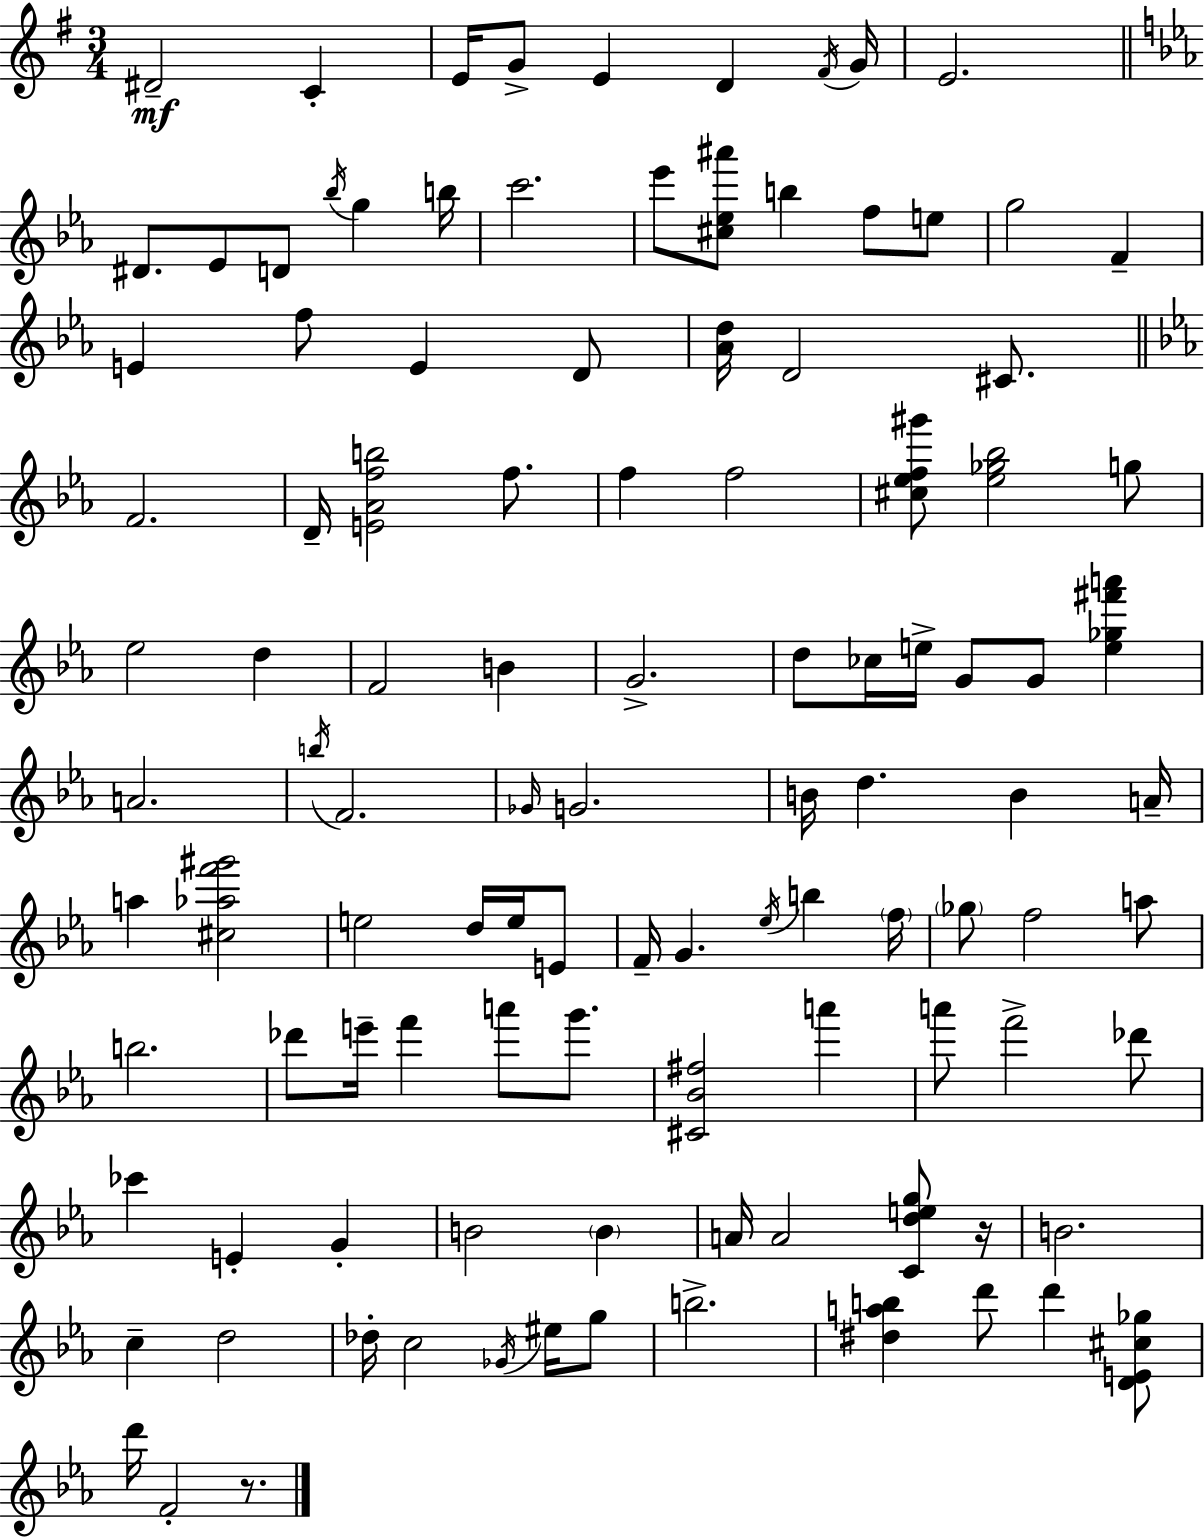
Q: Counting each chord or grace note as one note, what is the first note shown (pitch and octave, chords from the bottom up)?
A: D#4